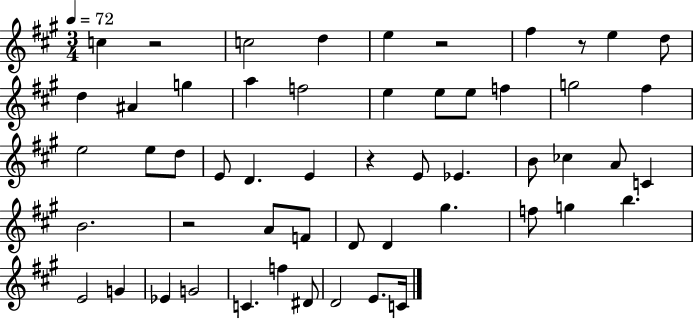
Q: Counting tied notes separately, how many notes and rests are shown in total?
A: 54